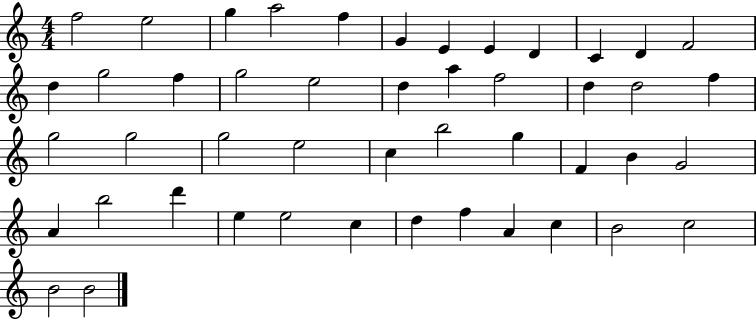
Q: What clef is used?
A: treble